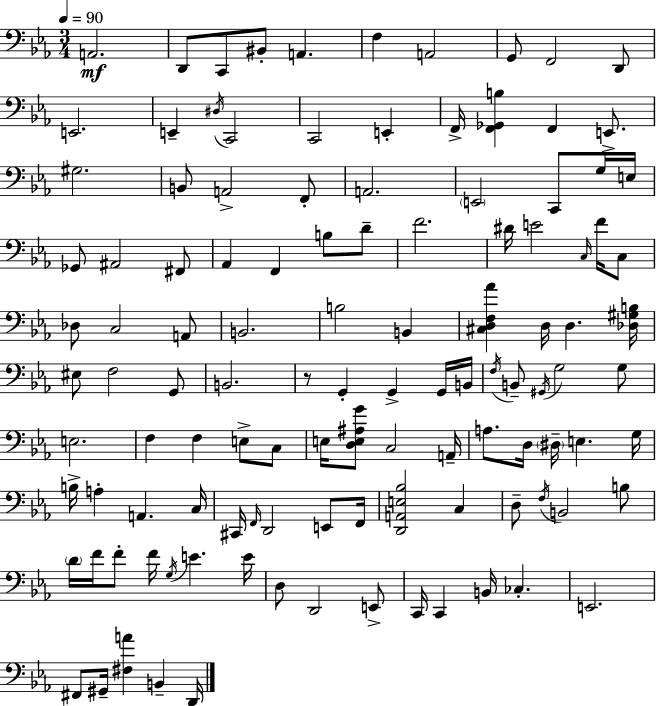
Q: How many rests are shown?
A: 1